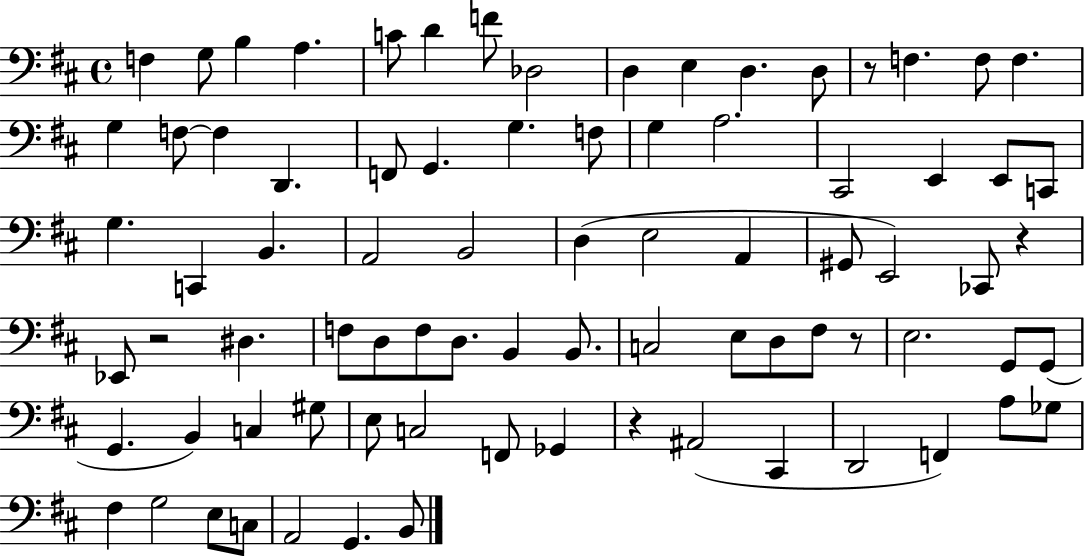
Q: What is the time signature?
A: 4/4